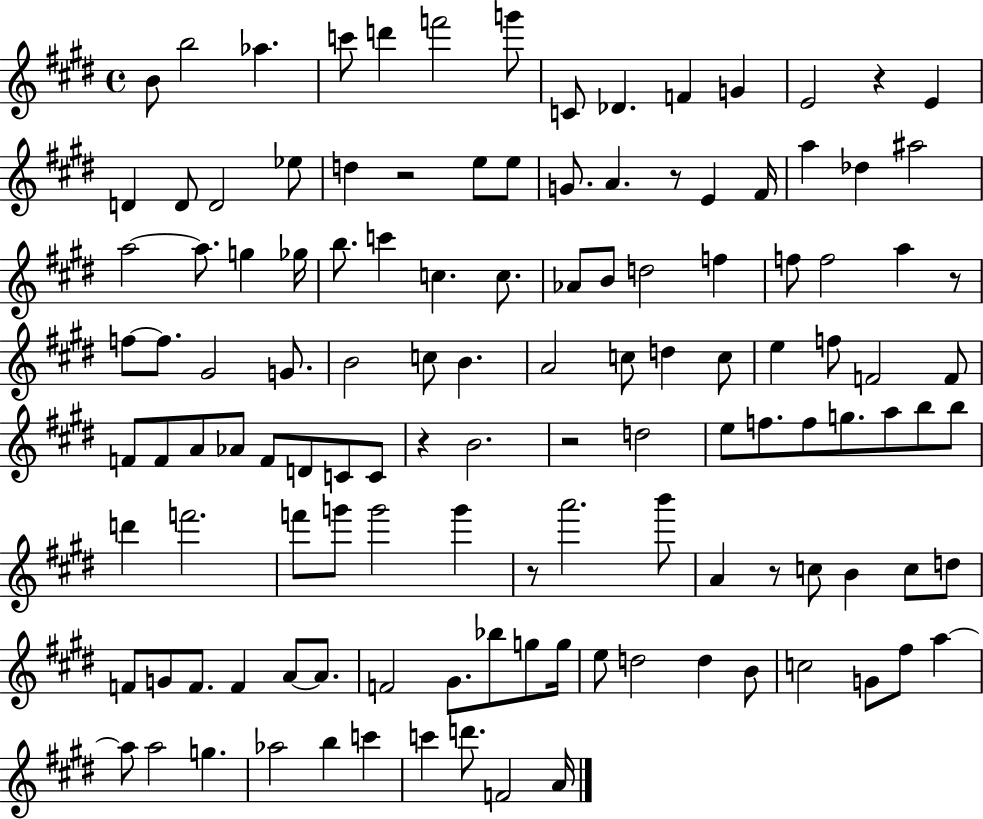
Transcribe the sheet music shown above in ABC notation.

X:1
T:
M:C
L:1/8
K:E
B b4 _a3 | =c' =d'2 =f'4 =g' | =C _D3 =F2 =G2 | E4 z2 E2 |
=D2 =D =D4 _e | =d2 z4 e e | =G3/2 A3 z E2 F/2 | a2 _d2 ^a4 |
a4- a3/2 =g2 _g/2 | b3/2 =c'2 =c3 =c3/2 | _A B =d4 =f2 | =f =f4 a2 z |
=f- =f3/2 G4 =G3/2 | B4 =c B3 | A4 =c =d2 =c | e2 =f =F4 =F |
=F =F A _A =F =D =C =C | z2 B6 | z4 =d4 | e =f3/2 =f =g3/2 a b b |
=d'2 =f'6 | =f' =g' =g'4 =g'2 | z a'6 b' | A2 z =c B2 =c =d |
=F =G =F3/2 =F2 A- A3/2 | =F4 G3/2 _b =g =g/2 | e =d4 =d2 B | =c4 =G f a2- |
a a4 =g3 | _a4 b2 =c'2 | =c'2 =d'3/2 =F4 A/2 |]